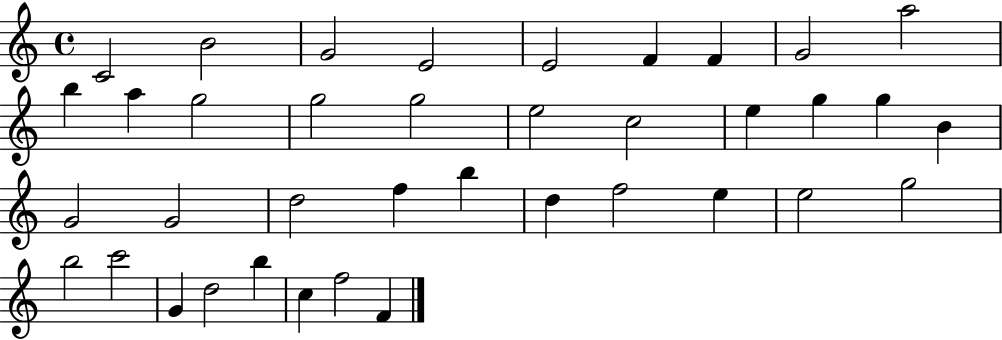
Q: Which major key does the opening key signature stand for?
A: C major